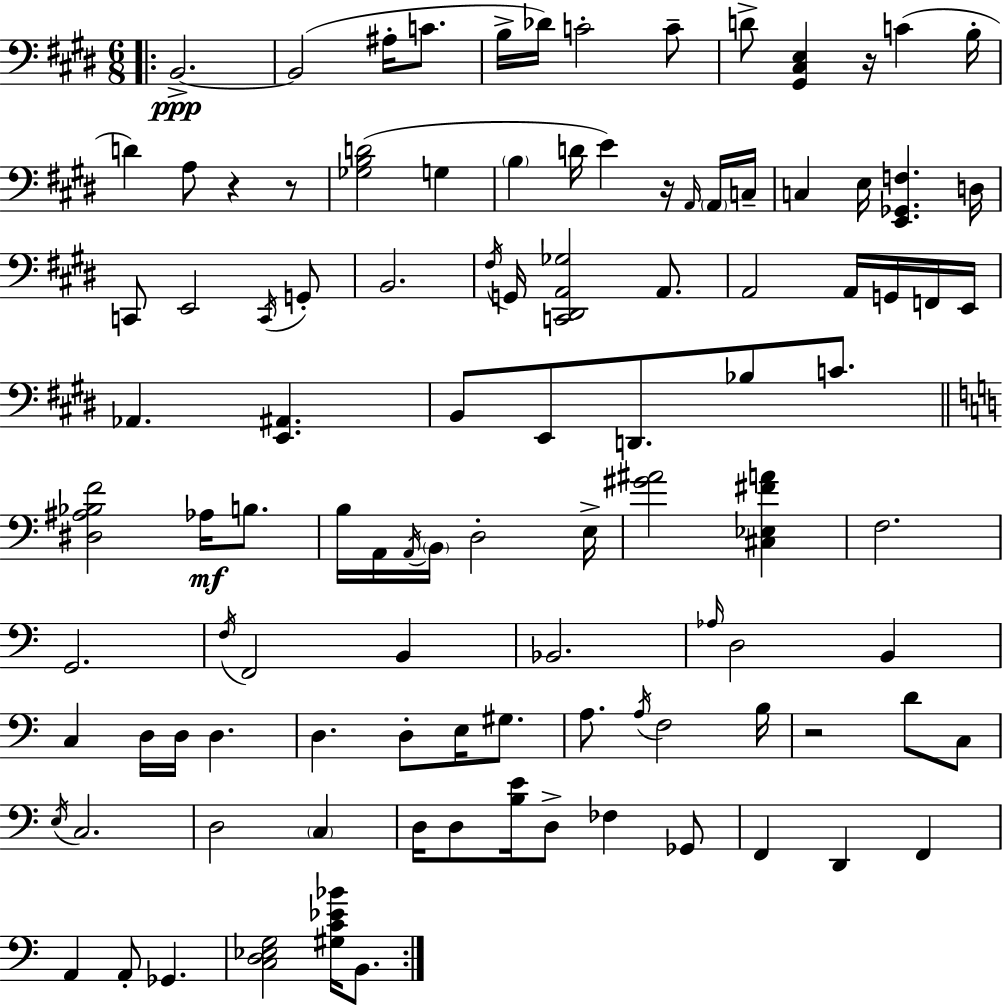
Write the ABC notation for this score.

X:1
T:
M:6/8
L:1/8
K:E clef=bass
|: !ppp!!accent!B,,6- | (B,,4 .^A,/2 =C3/2 | !accent!B,/2 _D/2) .=C4 !tenuto!=C | !accent!=D [G,,C,E,]2 z/2 (=C2 .B,/2 |
=D2) A, z2 z | ([_G,B,=D]4 =G,2 | B,2 =D/2 E2) z/2 {A,,/2} A,,/2 !tenuto!=C,/2 | =C,2 E,/2 [E,,_G,,=F,]3 =D,/2 |
=C,, E,,4 {/=C,,/2} .=G,, | B,,6 | {/F,/2} =G,,/2 [=C,,D,,A,,_G,]4 A,,3/2 | A,,4 A,,/2 =G,,/2 =F,,/2 E,,/2 |
_A,,3 [E,,^A,,]3 | B,, E,, =D,,3/2 _B, =C3/2 ||
K:Am clef=bass
[^D,^A,_B,F]4 !mf!_A,/2 =B,3/2 | B,/2 A,,/2 {/A,,/2} B,,/2 .D,4 !accent!E,/2 | [^G^A]4 [^C,_E,^F=A]2 | F,6 |
G,,6 | {/F,/2} F,,4 B,,2 | _B,,6 | {_A,/2} D,4 B,,2 |
C,2 D,/2 D,/2 D,3 | D,3 .D, E,/2 ^G,3/2 | A,3/2 {/A,/2} F,4 B,/2 | z4 D C, |
{/E,/2} C,6 | D,4 C,2 | D,/2 D, [B,E]/2 !accent!D, _F,2 _G,, | F,,2 D,,2 F,,2 |
A,,2 .A,, _G,,3 | [C,D,_E,G,]4 [^G,C_E_B]/2 =B,,3/2 :|